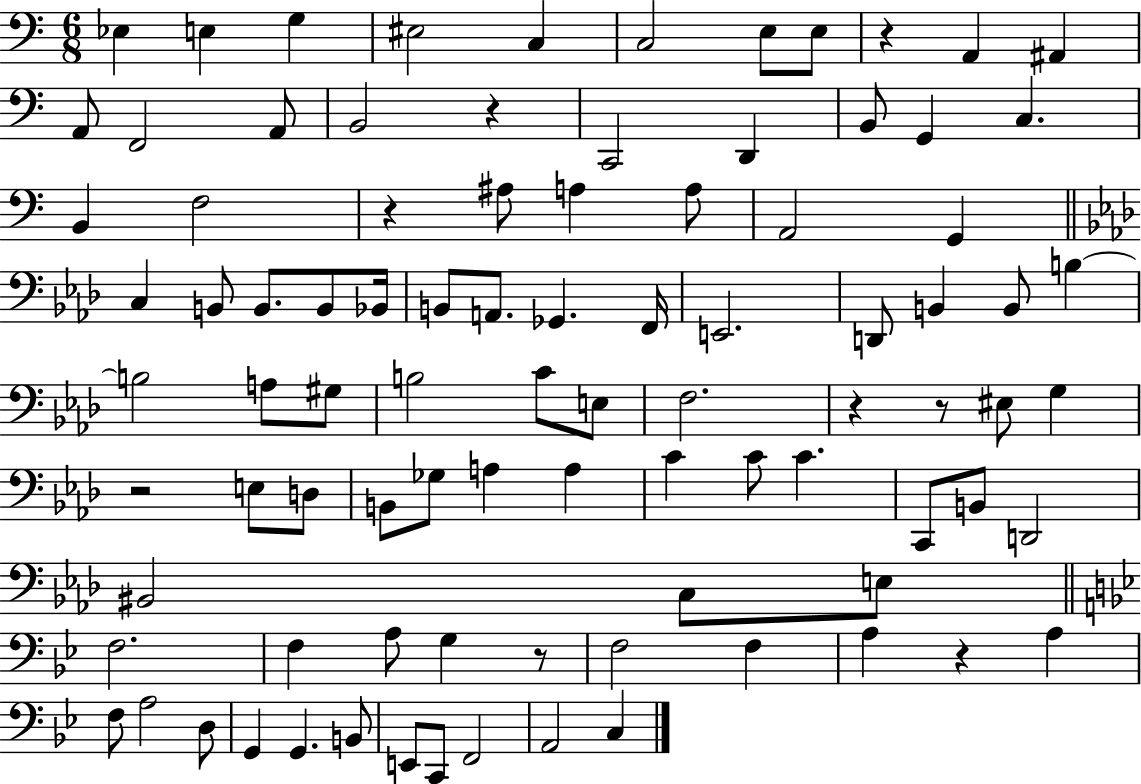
Eb3/q E3/q G3/q E#3/h C3/q C3/h E3/e E3/e R/q A2/q A#2/q A2/e F2/h A2/e B2/h R/q C2/h D2/q B2/e G2/q C3/q. B2/q F3/h R/q A#3/e A3/q A3/e A2/h G2/q C3/q B2/e B2/e. B2/e Bb2/s B2/e A2/e. Gb2/q. F2/s E2/h. D2/e B2/q B2/e B3/q B3/h A3/e G#3/e B3/h C4/e E3/e F3/h. R/q R/e E#3/e G3/q R/h E3/e D3/e B2/e Gb3/e A3/q A3/q C4/q C4/e C4/q. C2/e B2/e D2/h B#2/h C3/e E3/e F3/h. F3/q A3/e G3/q R/e F3/h F3/q A3/q R/q A3/q F3/e A3/h D3/e G2/q G2/q. B2/e E2/e C2/e F2/h A2/h C3/q